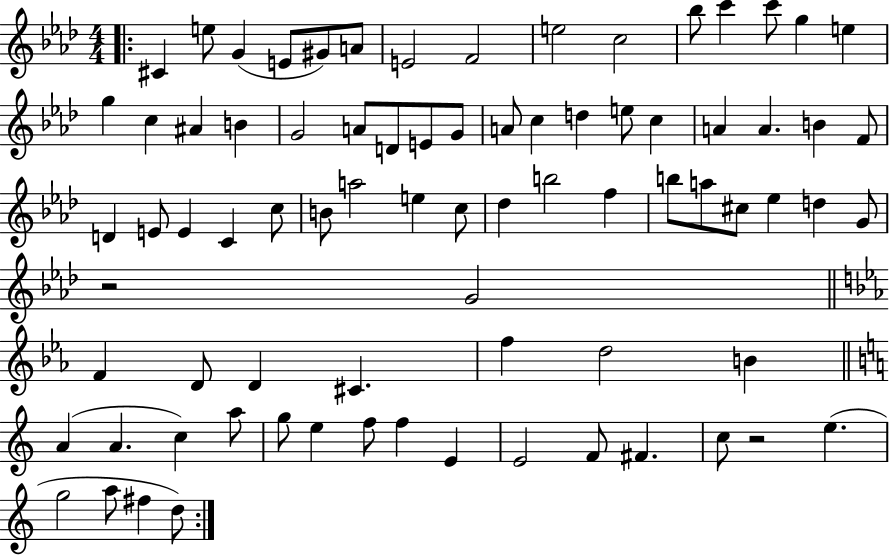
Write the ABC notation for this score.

X:1
T:
M:4/4
L:1/8
K:Ab
|: ^C2 =e (G2 =E ^G) =A | =E4 F4 | =e4 c4 | b c'2 c' g2 =e2 |
g2 c2 ^A2 =B2 | G4 =A =D =E G | =A c2 =d2 =e c2 | =A2 =A3 =B2 F |
=D2 =E =E2 C2 c | =B =a4 =e2 c | d2 =b4 f2 | =b =a ^c e2 =d2 G |
z4 G4 ||
K:Eb
F2 D D2 ^C3 | f2 d4 =B2 ||
K:C
(A2 A3 c2) a | g e2 f f2 E2 | E4 F ^F3 | c z4 (e3 |
g4 a ^f2 d) :|